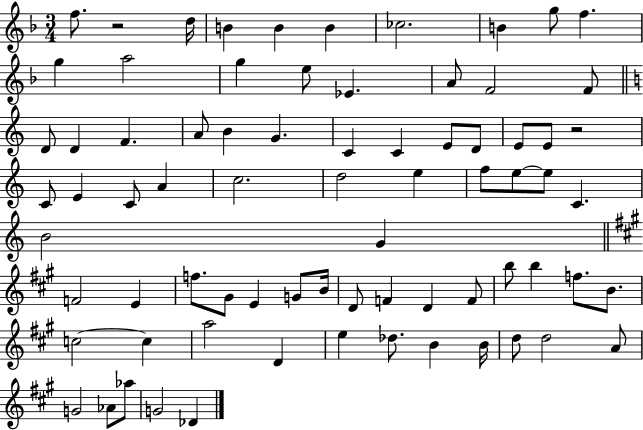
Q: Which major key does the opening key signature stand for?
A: F major